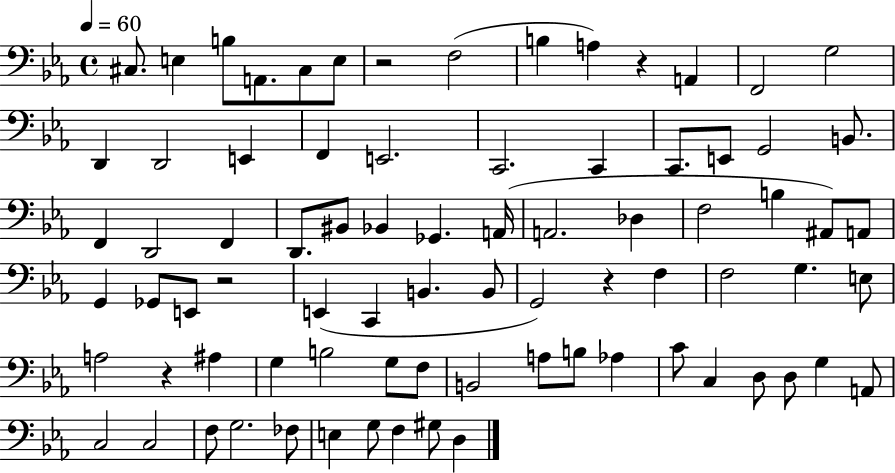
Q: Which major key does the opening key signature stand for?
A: Eb major